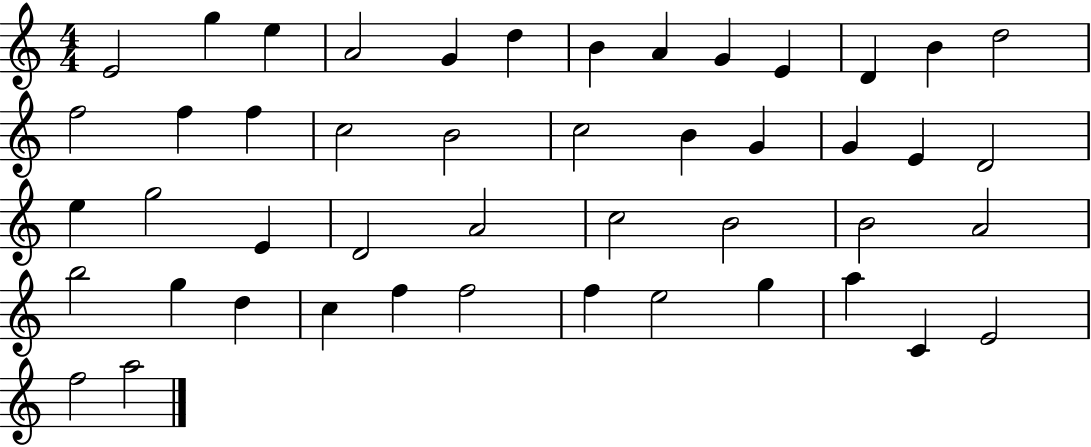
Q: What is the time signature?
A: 4/4